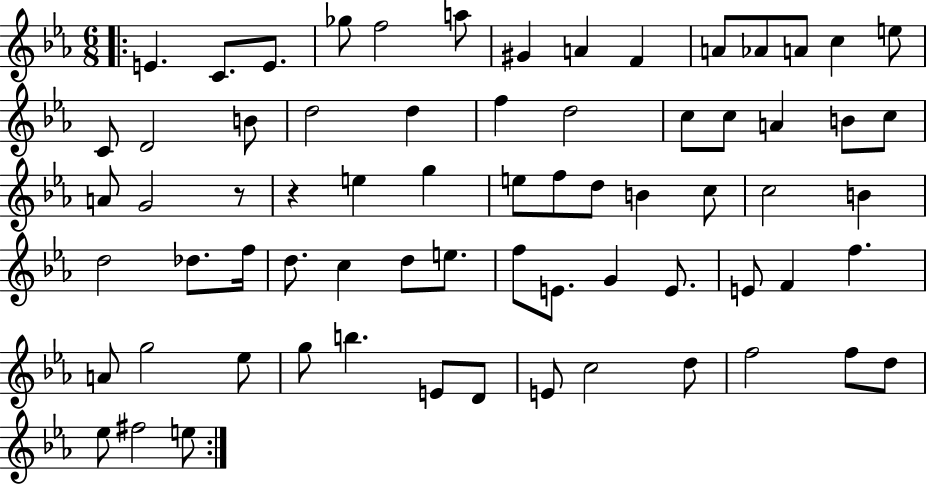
X:1
T:
M:6/8
L:1/8
K:Eb
|: =E3 C3/2 =E3/2 | _g f4 =a | ^G2 =A2 F2 | =A _A =A c2 =e |
C D4 =B | d4 d2 | f2 d4 | c c =A2 =B c |
=A G4 z | z2 =e2 g2 | =e f d =B2 c | c4 =B2 |
d4 _d3/2 f/2 | d3/2 c2 d =e3/2 | f =E3/2 G2 =E3/2 | =E F2 f3 |
=A g4 e | g =b3 =E D | =E c4 d | f4 f d |
e ^f4 =e :|